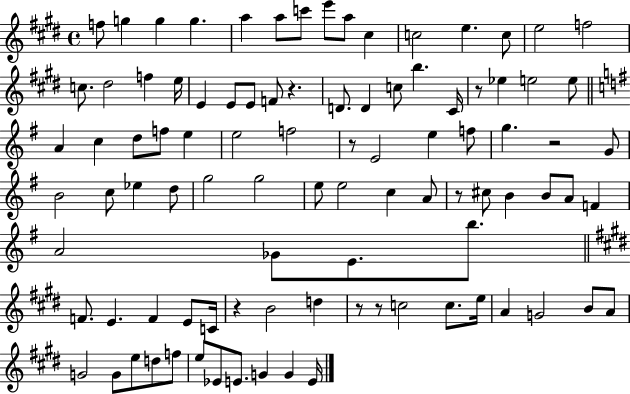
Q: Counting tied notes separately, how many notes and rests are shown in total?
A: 95